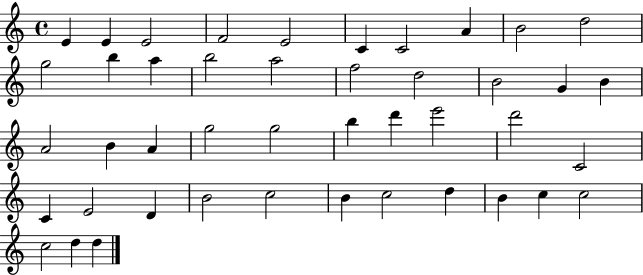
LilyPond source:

{
  \clef treble
  \time 4/4
  \defaultTimeSignature
  \key c \major
  e'4 e'4 e'2 | f'2 e'2 | c'4 c'2 a'4 | b'2 d''2 | \break g''2 b''4 a''4 | b''2 a''2 | f''2 d''2 | b'2 g'4 b'4 | \break a'2 b'4 a'4 | g''2 g''2 | b''4 d'''4 e'''2 | d'''2 c'2 | \break c'4 e'2 d'4 | b'2 c''2 | b'4 c''2 d''4 | b'4 c''4 c''2 | \break c''2 d''4 d''4 | \bar "|."
}